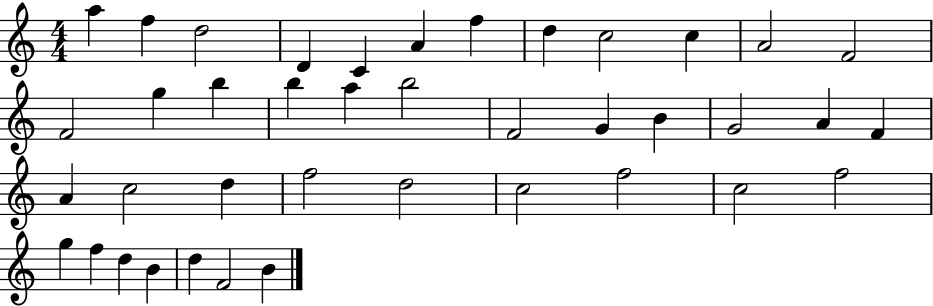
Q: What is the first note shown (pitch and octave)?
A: A5